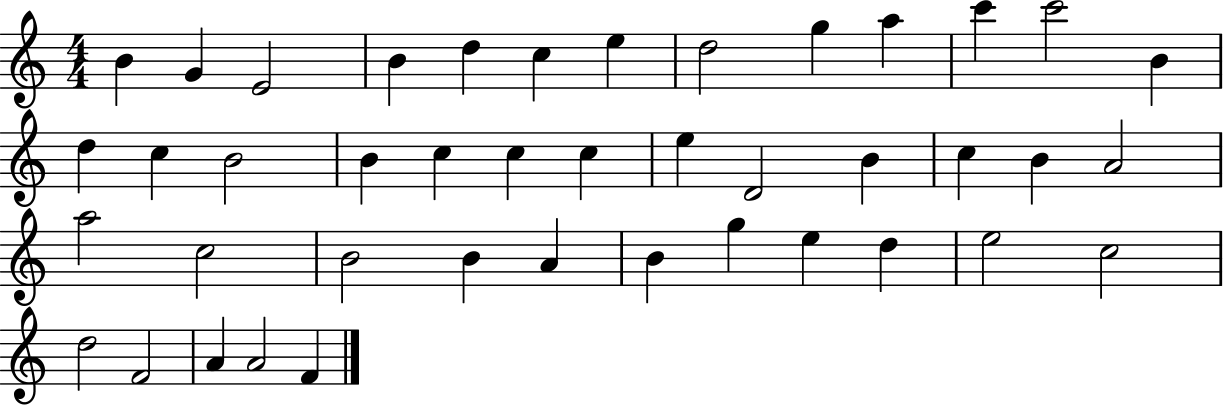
X:1
T:
M:4/4
L:1/8
K:C
B2 G2 E4 | B2 d2 c2 e2 | d4 g2 a2 | c'2 c'4 B2 |
d2 c2 B4 | B2 c2 c2 c2 | e2 D4 B2 | c2 B2 A4 |
a4 c4 | B4 B2 A2 | B2 g2 e2 d2 | e4 c4 |
d4 F4 | A2 A4 F2 |]